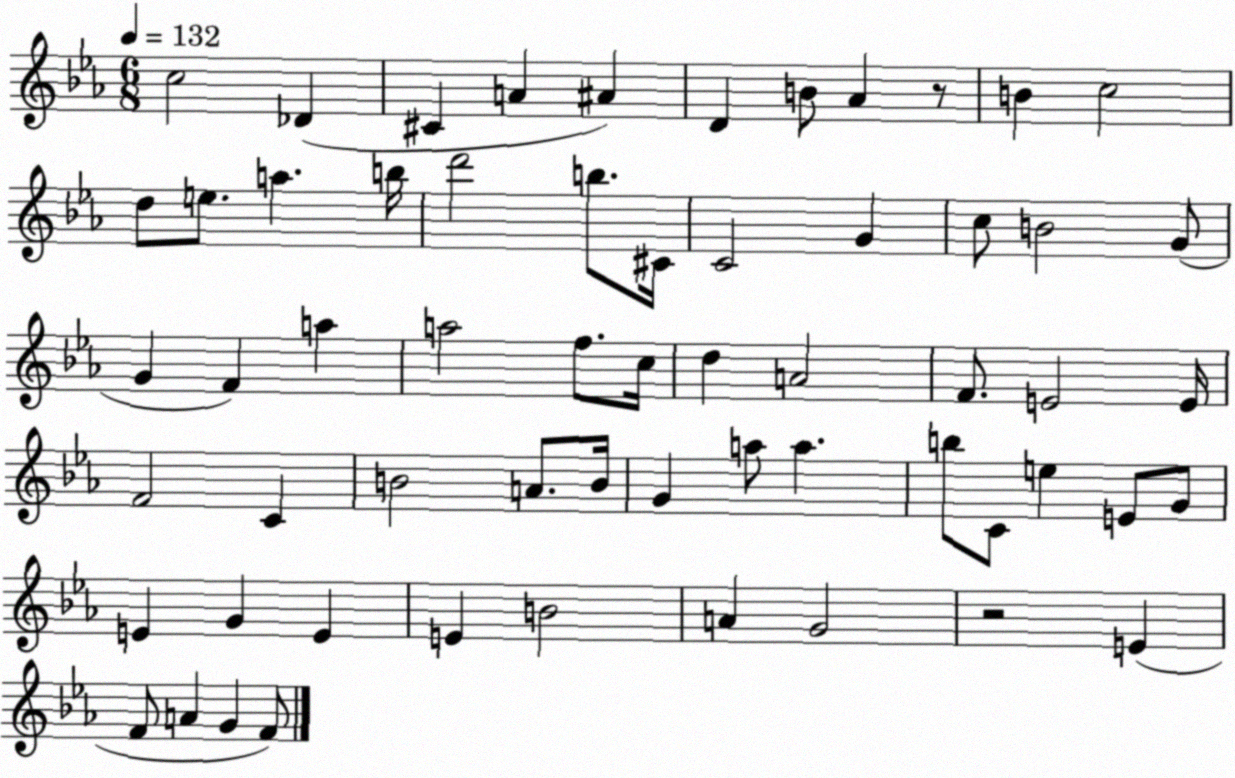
X:1
T:
M:6/8
L:1/8
Q:1/4=132
K:Eb
c4 (_D2 | ^C2 =A2 ^A2) | D2 =B A2 z | =B2 c4 |
d =e3/2 =a3 =b/2 | d'4 =b3/2 ^C/2 | C4 G2 | c =B4 (G |
G2 F2) =a2 | =a4 f3/2 c/2 | d2 =A4 | F3/2 =E4 =E/2 |
F4 C2 | =B4 =A3/2 =B/2 | G2 =a =a3 | =b C =e2 =E G |
=E2 G2 =E2 | =E2 =B4 | =A2 G4 | z4 (=E2 |
F =A2 G2 F) |]